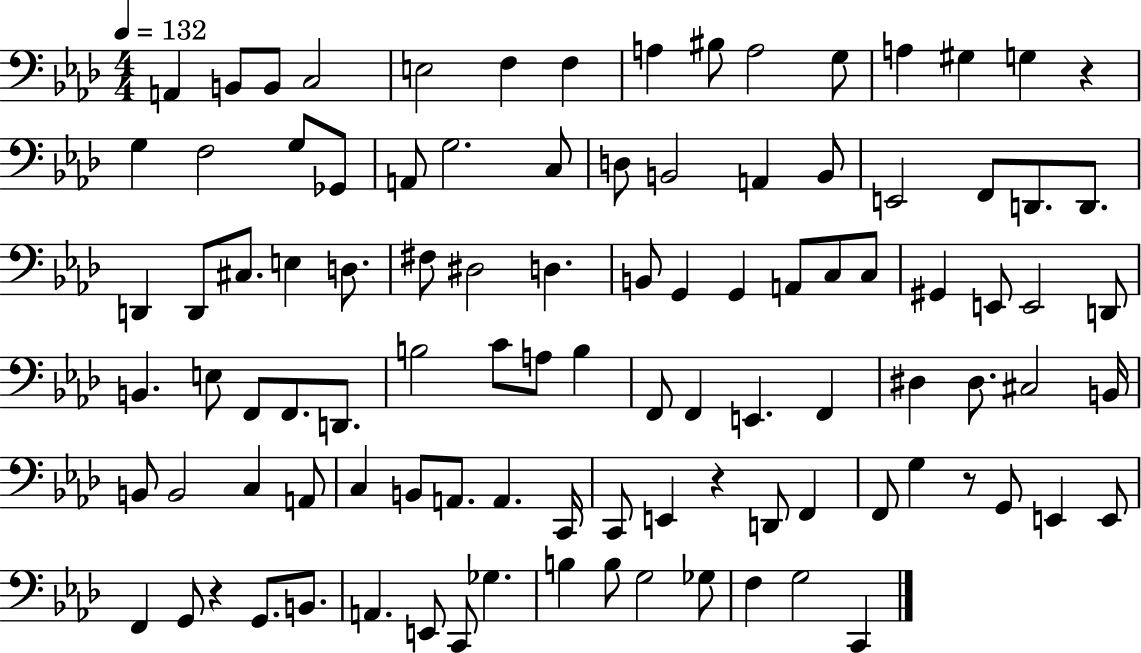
X:1
T:
M:4/4
L:1/8
Q:1/4=132
K:Ab clef=bass
=A,,2 =B,, =B,, C,4 | =E,4 F,2 F,2 | =A,2 ^B, =A,4 G, | =A,2 ^G,2 =G,2 z2 |
G,2 F,4 G, _G,, | =A,, G,6 C, | =D, =B,,4 =A,,2 =B,, | =E,,4 F,, =D,,3/2 =D,,3/2 |
=D,,2 =D,, ^C,3/2 =E,2 =D,3/2 | ^F, ^D,4 =D,3 | =B,, G,,2 G,,2 =A,, C, C, | ^G,,2 =E,, =E,,4 =D,, |
=B,,3 =E, F,, F,,3/2 =D,,3/2 | =B,4 C =A, =B,2 | F,, F,,2 =E,,3 F,,2 | ^D,2 ^D,3/2 ^C,4 =B,,/2 |
=B,, =B,,4 C,2 =A,, | C,2 =B,, =A,,3/2 =A,,3 C,,/2 | C,, =E,,2 z2 =D,, F,,2 | F,, G,2 z G,, =E,,2 =E,, |
F,,2 G,, z2 G,,3/2 =B,,3/2 | =A,,3 =E,, C,, _G,3 | =B,2 =B, G,4 _G, | F,2 G,4 C,,2 |]